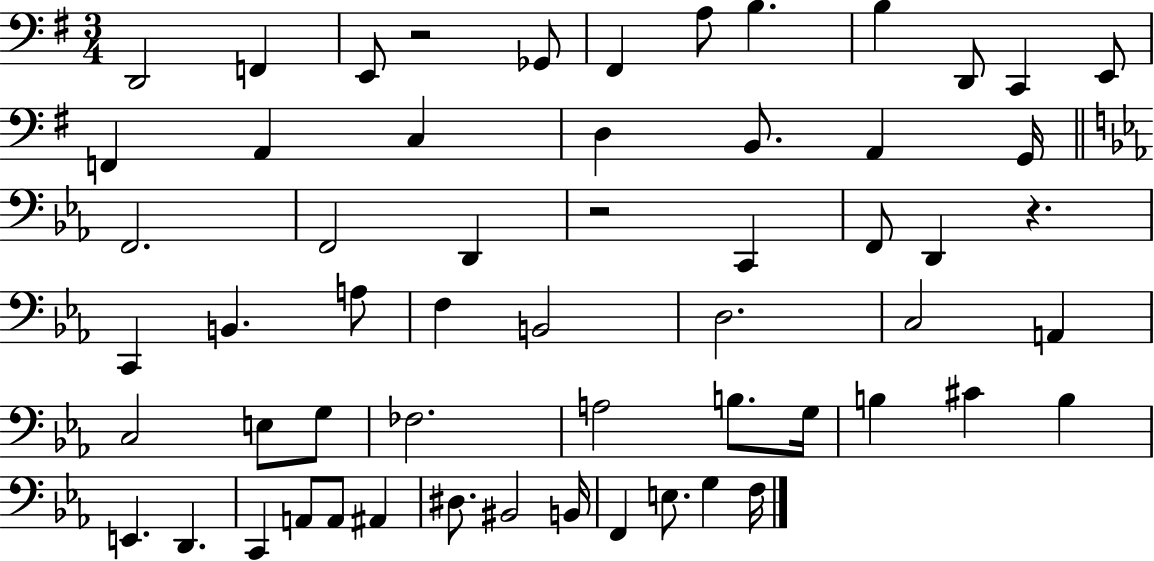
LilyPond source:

{
  \clef bass
  \numericTimeSignature
  \time 3/4
  \key g \major
  d,2 f,4 | e,8 r2 ges,8 | fis,4 a8 b4. | b4 d,8 c,4 e,8 | \break f,4 a,4 c4 | d4 b,8. a,4 g,16 | \bar "||" \break \key ees \major f,2. | f,2 d,4 | r2 c,4 | f,8 d,4 r4. | \break c,4 b,4. a8 | f4 b,2 | d2. | c2 a,4 | \break c2 e8 g8 | fes2. | a2 b8. g16 | b4 cis'4 b4 | \break e,4. d,4. | c,4 a,8 a,8 ais,4 | dis8. bis,2 b,16 | f,4 e8. g4 f16 | \break \bar "|."
}